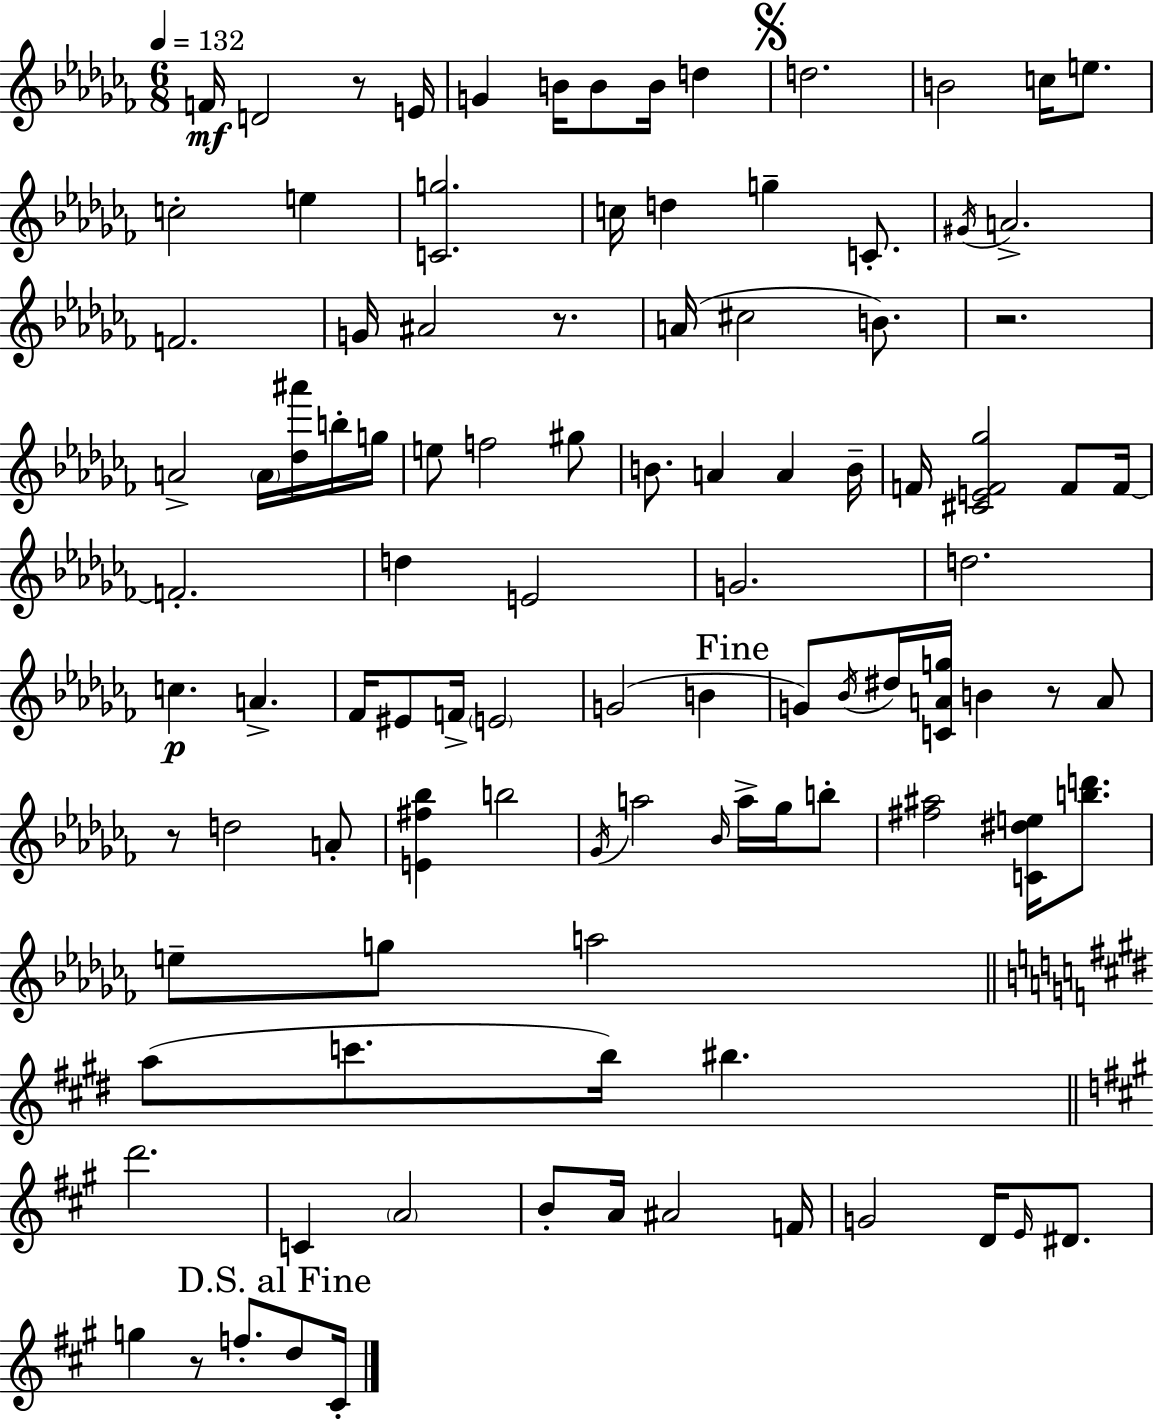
F4/s D4/h R/e E4/s G4/q B4/s B4/e B4/s D5/q D5/h. B4/h C5/s E5/e. C5/h E5/q [C4,G5]/h. C5/s D5/q G5/q C4/e. {G#4/s} A4/h. F4/h. G4/s A#4/h R/e. A4/s C#5/h B4/e. R/h. A4/h A4/s [Db5,A#6]/s B5/s G5/s E5/e F5/h G#5/e B4/e. A4/q A4/q B4/s F4/s [C#4,E4,F4,Gb5]/h F4/e F4/s F4/h. D5/q E4/h G4/h. D5/h. C5/q. A4/q. Fb4/s E#4/e F4/s E4/h G4/h B4/q G4/e {Bb4/s} D#5/s [C4,A4,G5]/s B4/q R/e A4/e R/e D5/h A4/e [E4,F#5,Bb5]/q B5/h {Gb4/s} A5/h {Bb4/s} A5/s Gb5/s B5/e [F#5,A#5]/h [C4,D#5,E5]/s [B5,D6]/e. E5/e G5/e A5/h A5/e C6/e. B5/s B#5/q. D6/h. C4/q A4/h B4/e A4/s A#4/h F4/s G4/h D4/s {E4/s} D#4/e. G5/q R/e F5/e. D5/e C#4/s